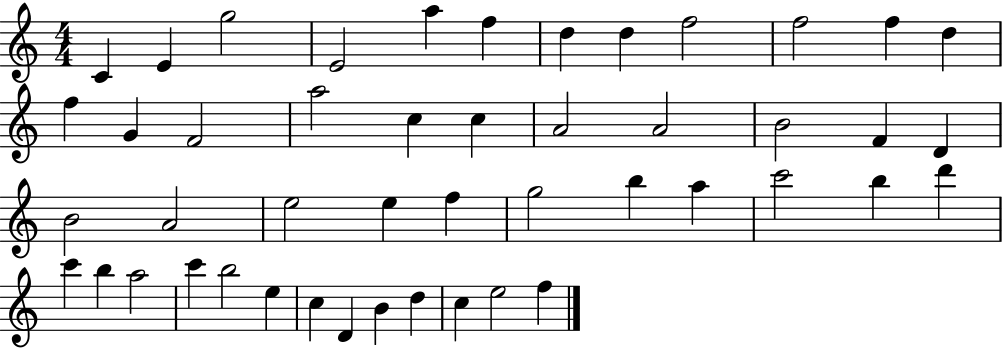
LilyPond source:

{
  \clef treble
  \numericTimeSignature
  \time 4/4
  \key c \major
  c'4 e'4 g''2 | e'2 a''4 f''4 | d''4 d''4 f''2 | f''2 f''4 d''4 | \break f''4 g'4 f'2 | a''2 c''4 c''4 | a'2 a'2 | b'2 f'4 d'4 | \break b'2 a'2 | e''2 e''4 f''4 | g''2 b''4 a''4 | c'''2 b''4 d'''4 | \break c'''4 b''4 a''2 | c'''4 b''2 e''4 | c''4 d'4 b'4 d''4 | c''4 e''2 f''4 | \break \bar "|."
}